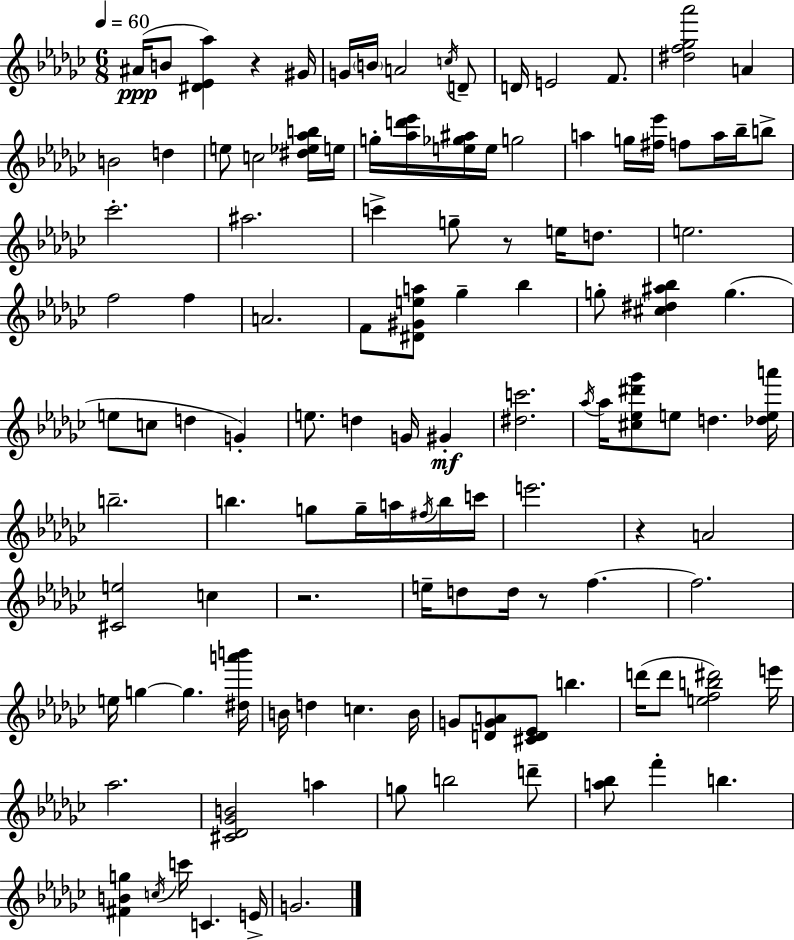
A#4/s B4/e [D#4,Eb4,Ab5]/q R/q G#4/s G4/s B4/s A4/h {C5/s} D4/e D4/s E4/h F4/e. [D#5,F5,Gb5,Ab6]/h A4/q B4/h D5/q E5/e C5/h [D#5,Eb5,Ab5,B5]/s E5/s G5/s [Ab5,D6,Eb6]/s [E5,Gb5,A#5]/s E5/s G5/h A5/q G5/s [F#5,Eb6]/s F5/e A5/s Bb5/s B5/e Cb6/h. A#5/h. C6/q G5/e R/e E5/s D5/e. E5/h. F5/h F5/q A4/h. F4/e [D#4,G#4,E5,A5]/e Gb5/q Bb5/q G5/e [C#5,D#5,A#5,Bb5]/q G5/q. E5/e C5/e D5/q G4/q E5/e. D5/q G4/s G#4/q [D#5,C6]/h. {Ab5/s} Ab5/s [C#5,Eb5,D#6,Gb6]/e E5/e D5/q. [Db5,E5,A6]/s B5/h. B5/q. G5/e G5/s A5/s {F#5/s} B5/s C6/s E6/h. R/q A4/h [C#4,E5]/h C5/q R/h. E5/s D5/e D5/s R/e F5/q. F5/h. E5/s G5/q G5/q. [D#5,A6,B6]/s B4/s D5/q C5/q. B4/s G4/e [D4,G4,A4]/e [C#4,D4,Eb4]/e B5/q. D6/s D6/e [E5,F5,B5,D#6]/h E6/s Ab5/h. [C#4,Db4,Gb4,B4]/h A5/q G5/e B5/h D6/e [A5,Bb5]/e F6/q B5/q. [F#4,B4,G5]/q {C5/s} C6/s C4/q. E4/s G4/h.